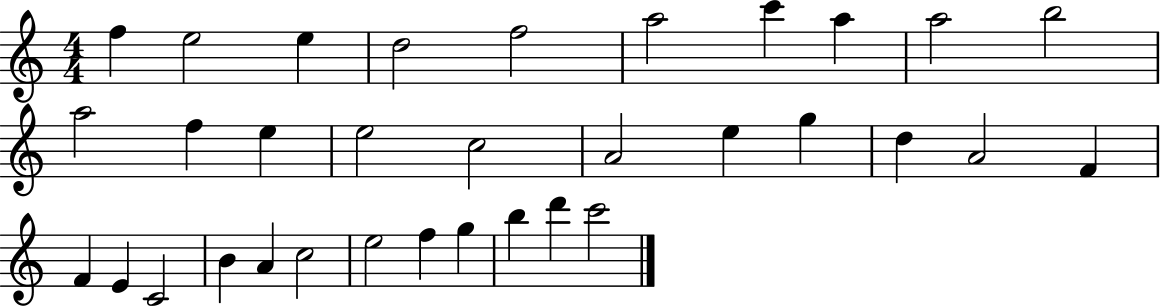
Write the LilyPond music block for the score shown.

{
  \clef treble
  \numericTimeSignature
  \time 4/4
  \key c \major
  f''4 e''2 e''4 | d''2 f''2 | a''2 c'''4 a''4 | a''2 b''2 | \break a''2 f''4 e''4 | e''2 c''2 | a'2 e''4 g''4 | d''4 a'2 f'4 | \break f'4 e'4 c'2 | b'4 a'4 c''2 | e''2 f''4 g''4 | b''4 d'''4 c'''2 | \break \bar "|."
}